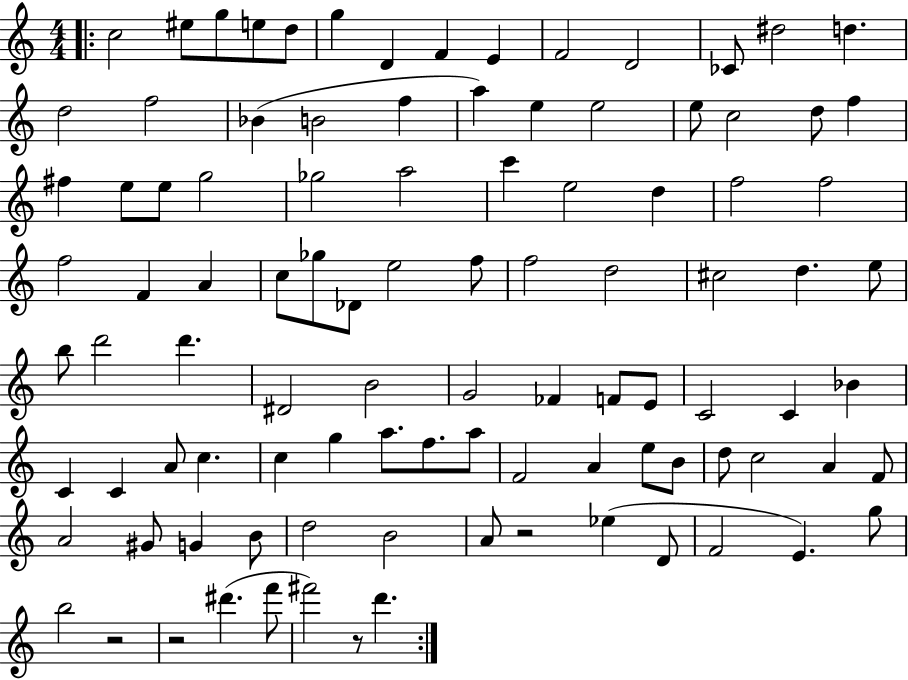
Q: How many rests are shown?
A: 4